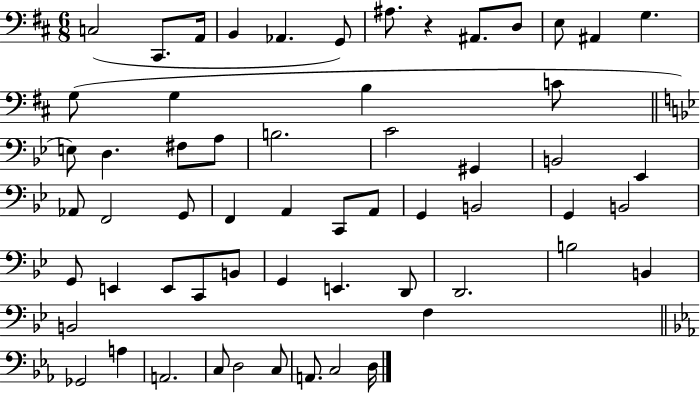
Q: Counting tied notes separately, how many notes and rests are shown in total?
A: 59